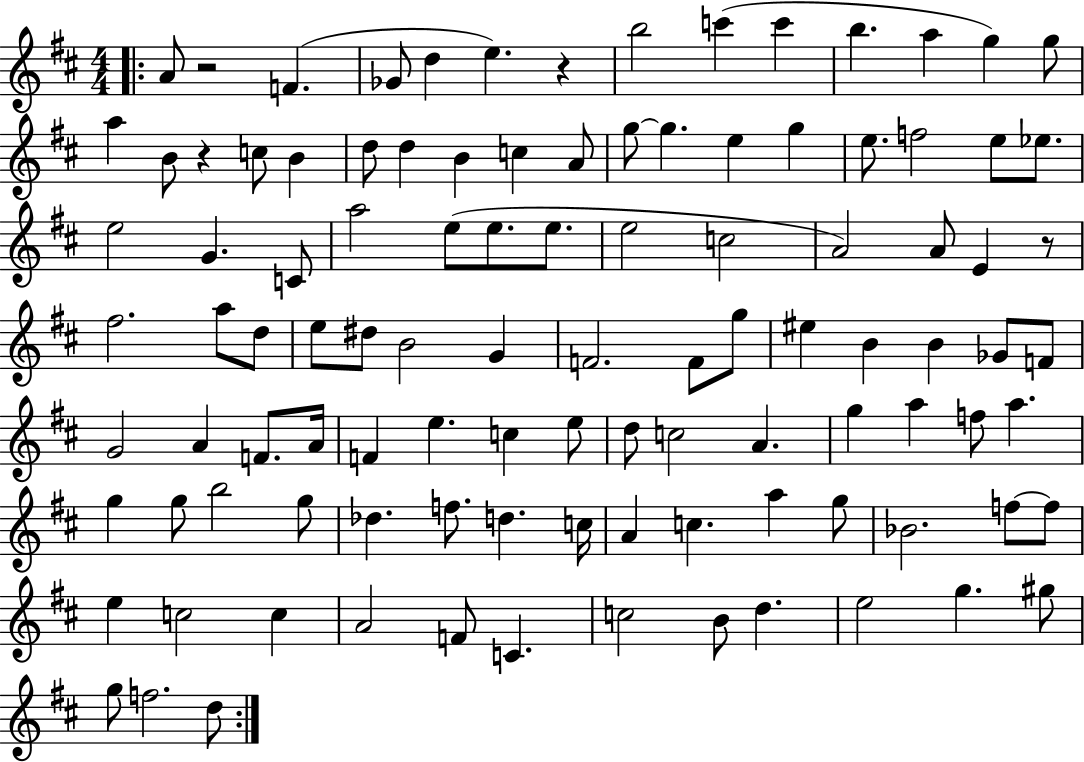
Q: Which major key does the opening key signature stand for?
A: D major